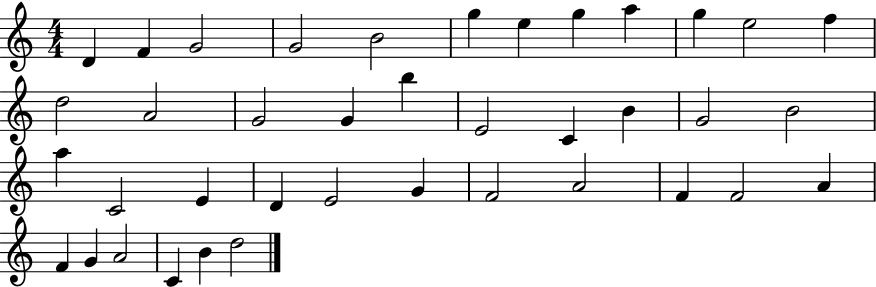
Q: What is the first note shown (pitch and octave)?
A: D4